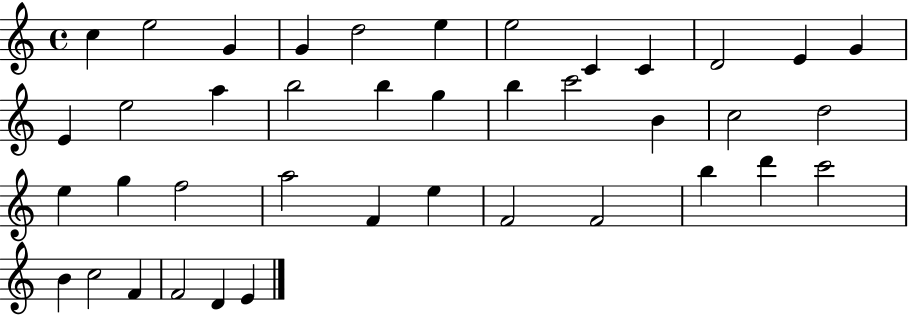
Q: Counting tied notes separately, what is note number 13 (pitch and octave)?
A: E4